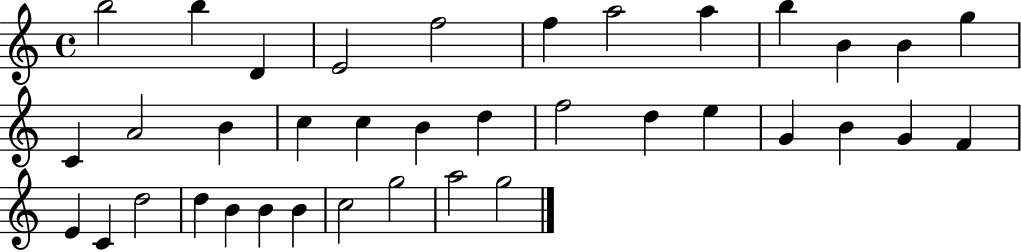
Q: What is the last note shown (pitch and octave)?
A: G5